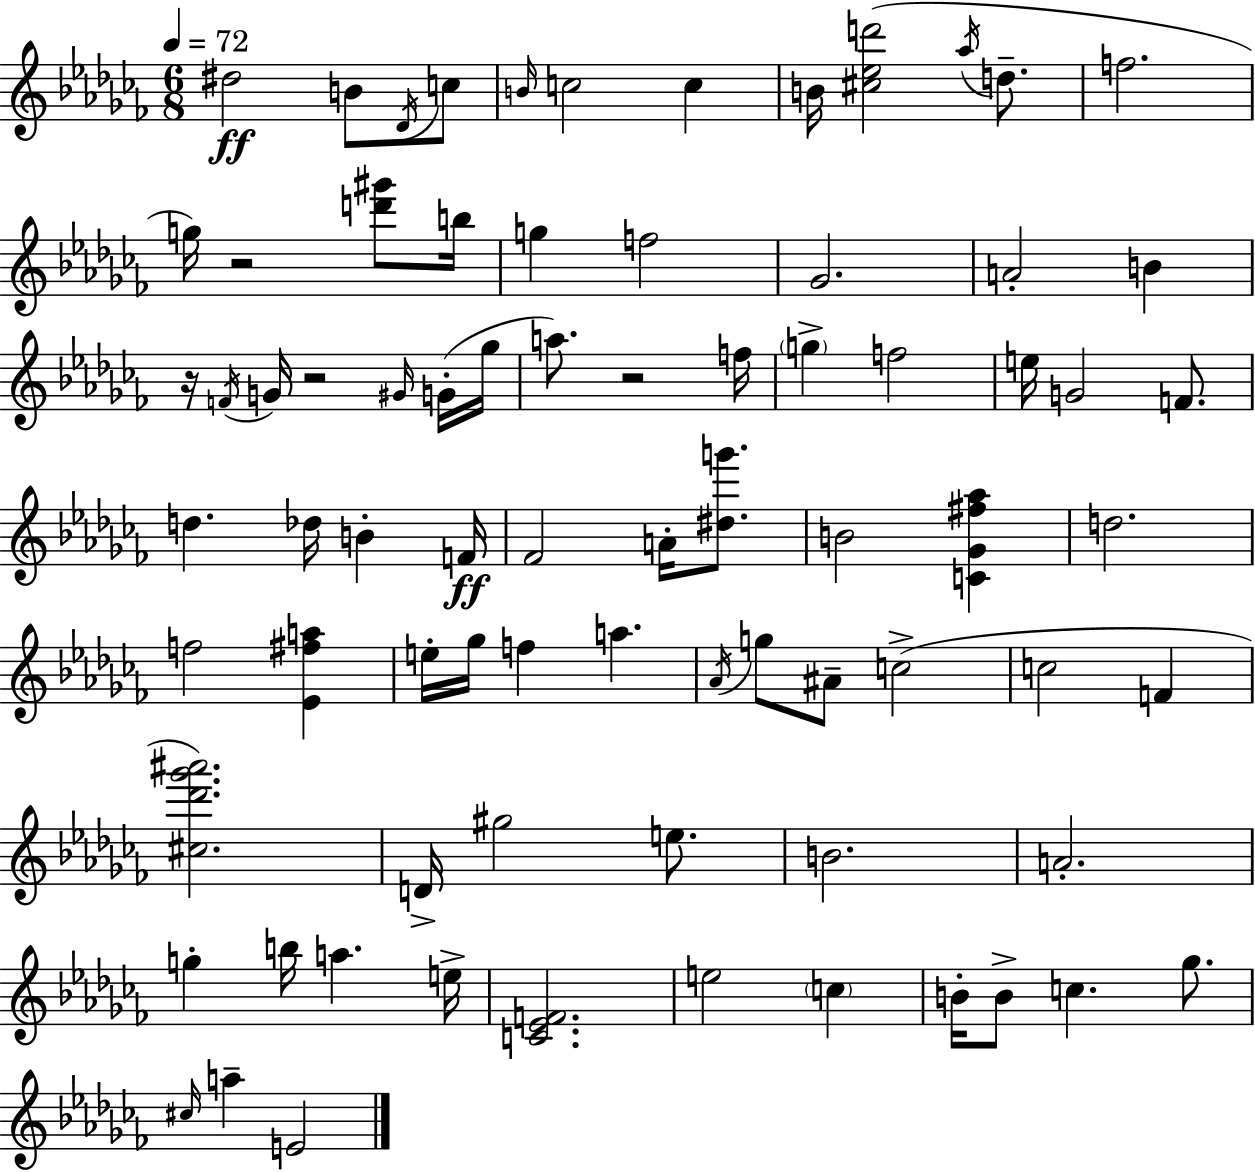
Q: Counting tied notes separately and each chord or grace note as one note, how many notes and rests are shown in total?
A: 78